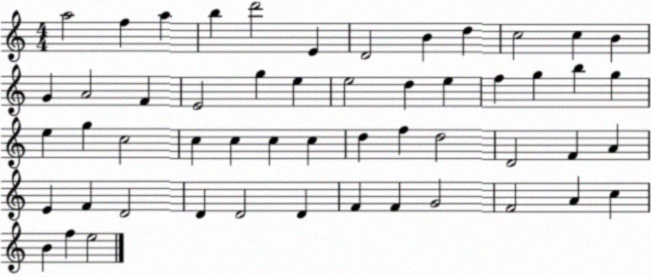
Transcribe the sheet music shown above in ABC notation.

X:1
T:
M:4/4
L:1/8
K:C
a4 f2 a2 | b2 d'4 E2 | D4 B2 d2 | c4 c2 B2 |
G2 A4 F2 | E4 g2 e2 | e4 d2 e2 | f2 g2 b2 g2 |
e2 g2 c4 | c2 c2 c2 c2 | d2 f2 d4 | D4 F2 A2 |
E2 F2 D4 | D2 D4 D2 | F2 F2 G4 | F4 A2 c2 |
B2 f2 e4 |]